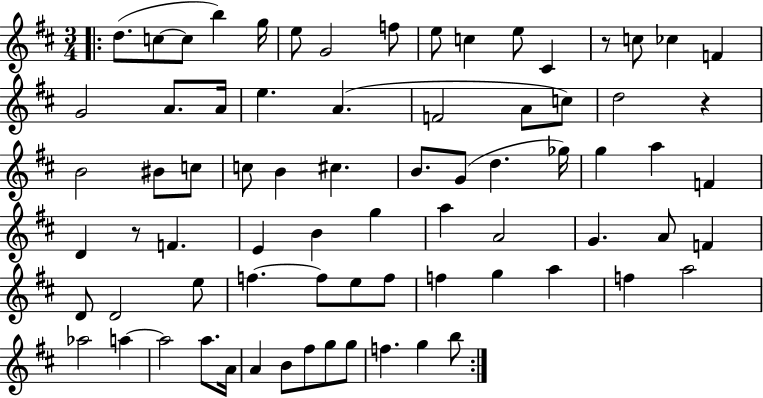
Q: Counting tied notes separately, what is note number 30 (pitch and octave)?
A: C#5